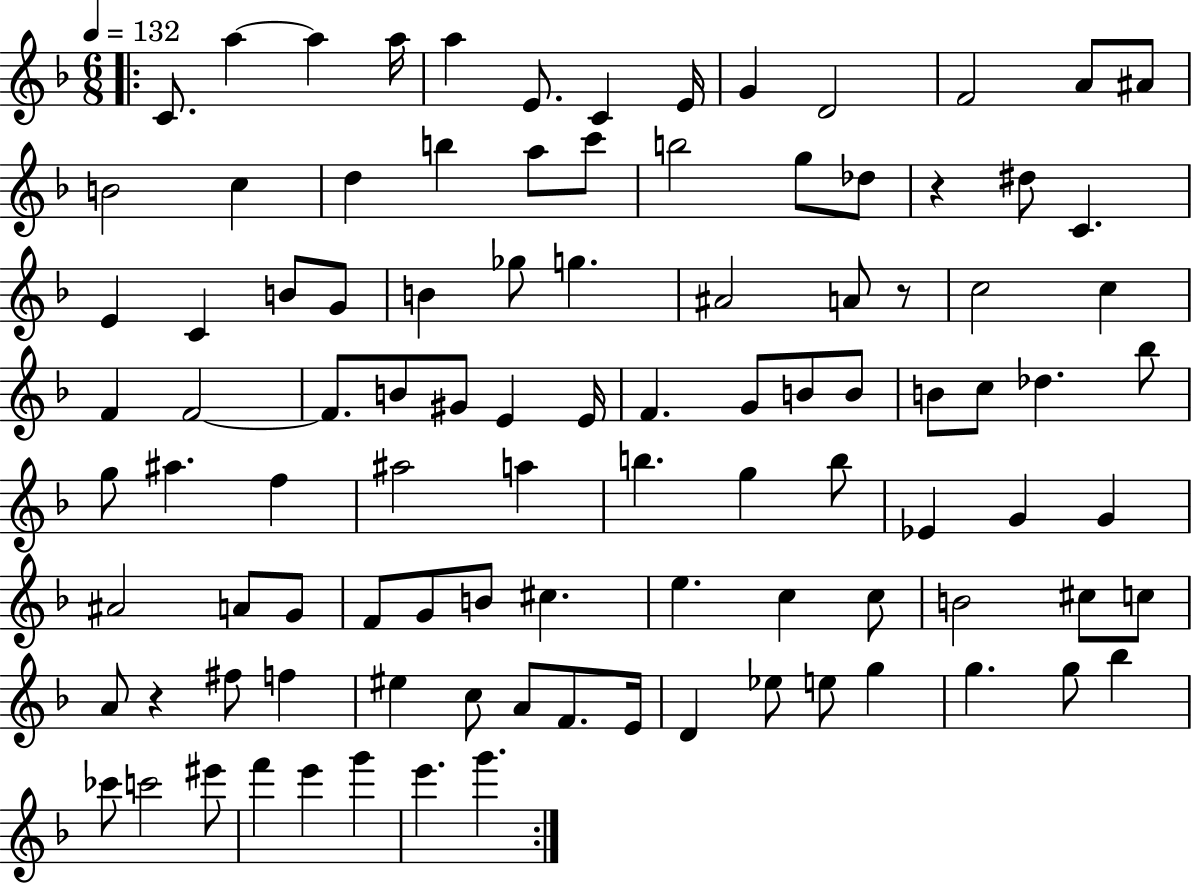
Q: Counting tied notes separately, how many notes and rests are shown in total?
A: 100